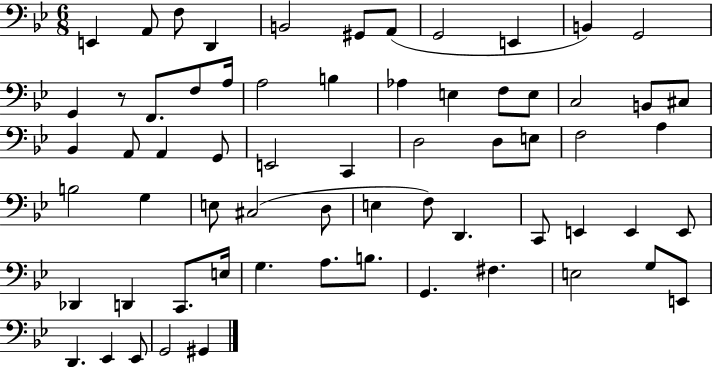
E2/q A2/e F3/e D2/q B2/h G#2/e A2/e G2/h E2/q B2/q G2/h G2/q R/e F2/e. F3/e A3/s A3/h B3/q Ab3/q E3/q F3/e E3/e C3/h B2/e C#3/e Bb2/q A2/e A2/q G2/e E2/h C2/q D3/h D3/e E3/e F3/h A3/q B3/h G3/q E3/e C#3/h D3/e E3/q F3/e D2/q. C2/e E2/q E2/q E2/e Db2/q D2/q C2/e. E3/s G3/q. A3/e. B3/e. G2/q. F#3/q. E3/h G3/e E2/e D2/q. Eb2/q Eb2/e G2/h G#2/q